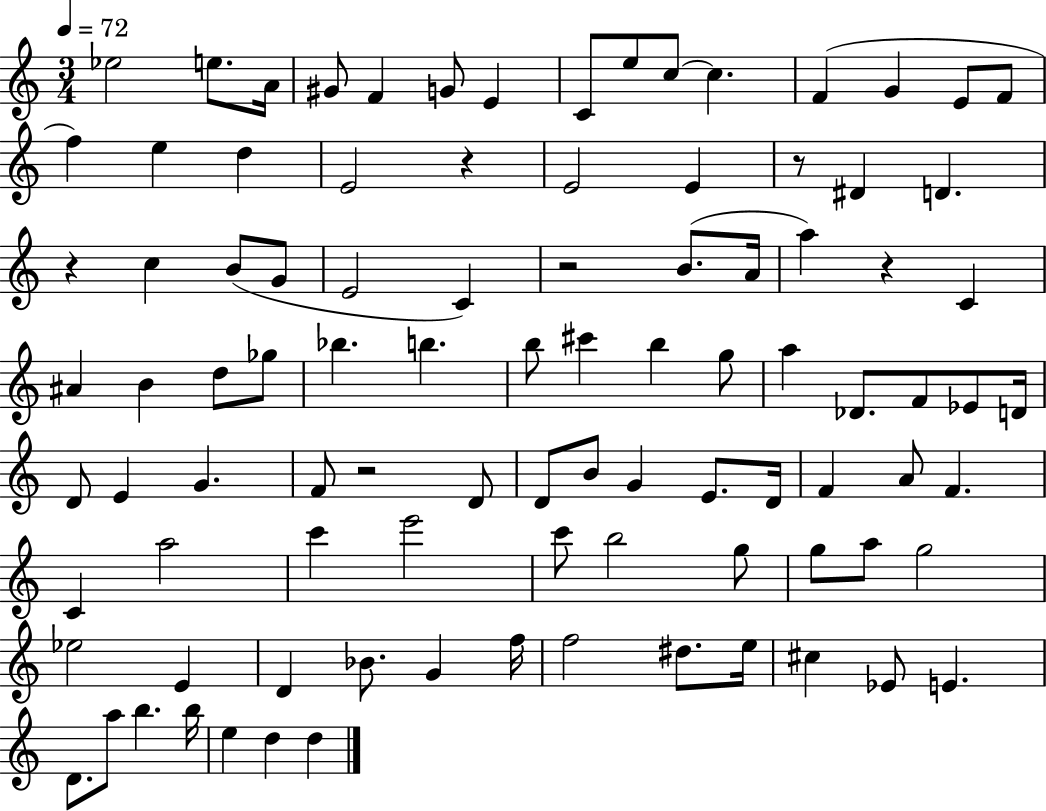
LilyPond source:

{
  \clef treble
  \numericTimeSignature
  \time 3/4
  \key c \major
  \tempo 4 = 72
  ees''2 e''8. a'16 | gis'8 f'4 g'8 e'4 | c'8 e''8 c''8~ c''4. | f'4( g'4 e'8 f'8 | \break f''4) e''4 d''4 | e'2 r4 | e'2 e'4 | r8 dis'4 d'4. | \break r4 c''4 b'8( g'8 | e'2 c'4) | r2 b'8.( a'16 | a''4) r4 c'4 | \break ais'4 b'4 d''8 ges''8 | bes''4. b''4. | b''8 cis'''4 b''4 g''8 | a''4 des'8. f'8 ees'8 d'16 | \break d'8 e'4 g'4. | f'8 r2 d'8 | d'8 b'8 g'4 e'8. d'16 | f'4 a'8 f'4. | \break c'4 a''2 | c'''4 e'''2 | c'''8 b''2 g''8 | g''8 a''8 g''2 | \break ees''2 e'4 | d'4 bes'8. g'4 f''16 | f''2 dis''8. e''16 | cis''4 ees'8 e'4. | \break d'8. a''8 b''4. b''16 | e''4 d''4 d''4 | \bar "|."
}